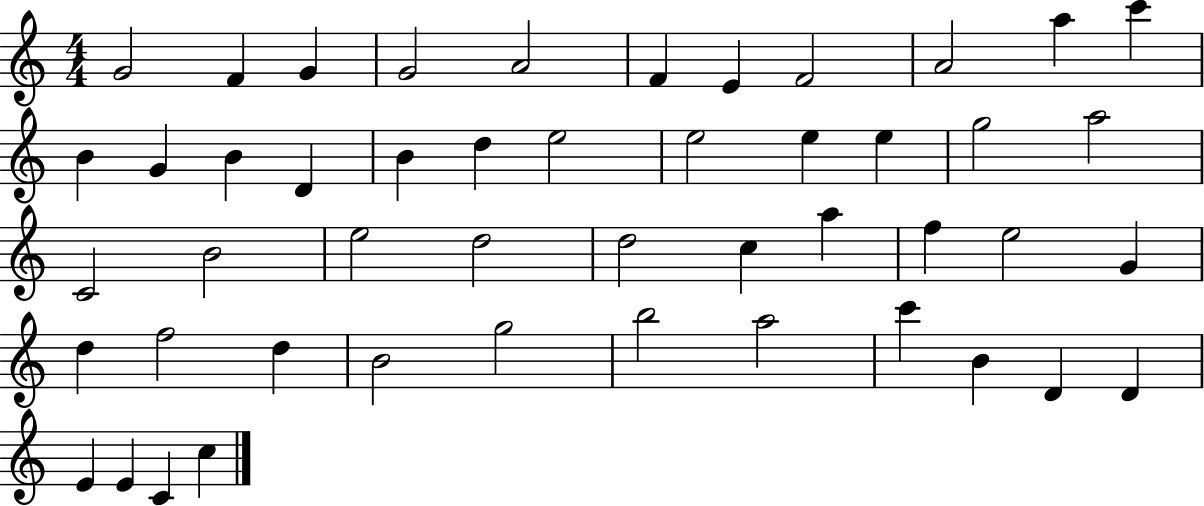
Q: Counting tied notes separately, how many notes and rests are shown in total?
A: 48